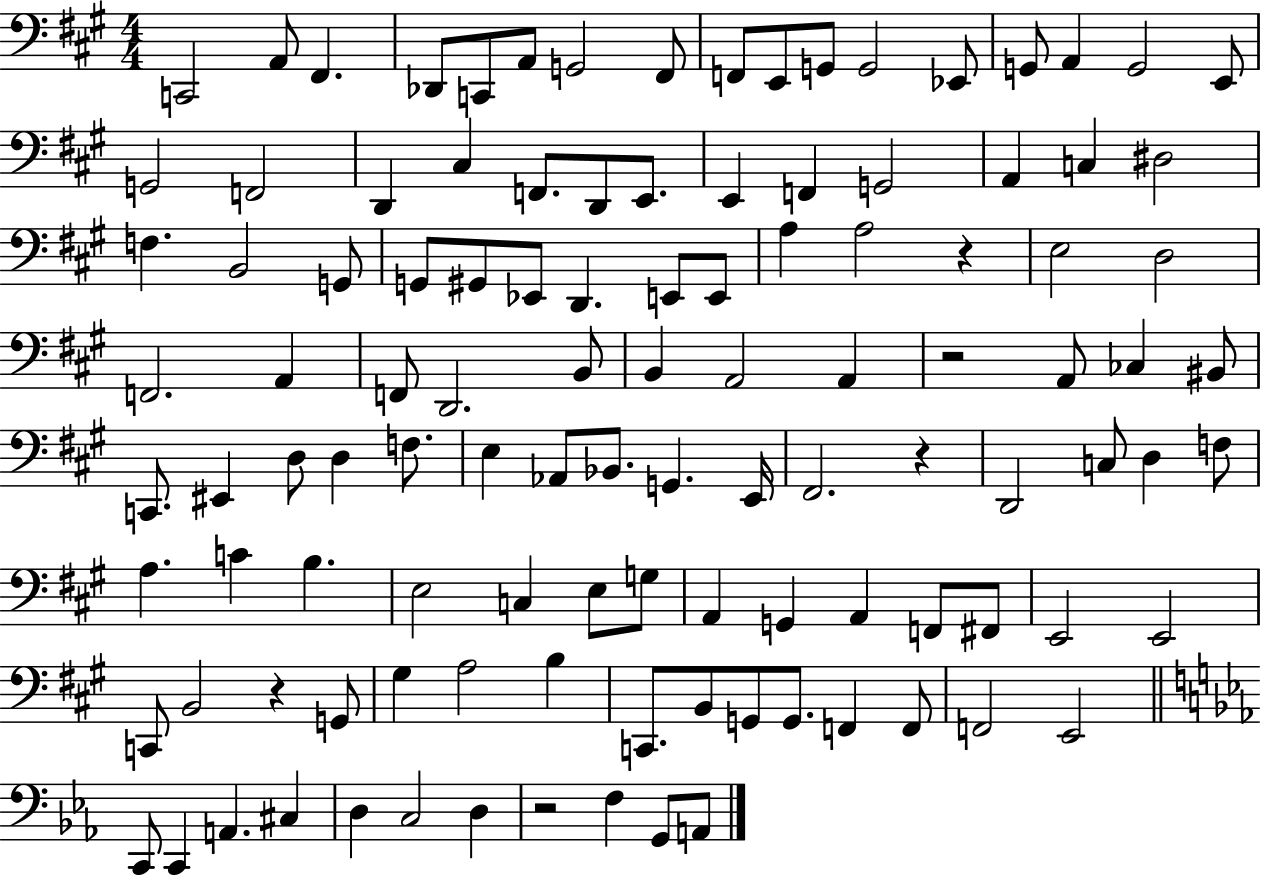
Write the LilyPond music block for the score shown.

{
  \clef bass
  \numericTimeSignature
  \time 4/4
  \key a \major
  c,2 a,8 fis,4. | des,8 c,8 a,8 g,2 fis,8 | f,8 e,8 g,8 g,2 ees,8 | g,8 a,4 g,2 e,8 | \break g,2 f,2 | d,4 cis4 f,8. d,8 e,8. | e,4 f,4 g,2 | a,4 c4 dis2 | \break f4. b,2 g,8 | g,8 gis,8 ees,8 d,4. e,8 e,8 | a4 a2 r4 | e2 d2 | \break f,2. a,4 | f,8 d,2. b,8 | b,4 a,2 a,4 | r2 a,8 ces4 bis,8 | \break c,8. eis,4 d8 d4 f8. | e4 aes,8 bes,8. g,4. e,16 | fis,2. r4 | d,2 c8 d4 f8 | \break a4. c'4 b4. | e2 c4 e8 g8 | a,4 g,4 a,4 f,8 fis,8 | e,2 e,2 | \break c,8 b,2 r4 g,8 | gis4 a2 b4 | c,8. b,8 g,8 g,8. f,4 f,8 | f,2 e,2 | \break \bar "||" \break \key ees \major c,8 c,4 a,4. cis4 | d4 c2 d4 | r2 f4 g,8 a,8 | \bar "|."
}